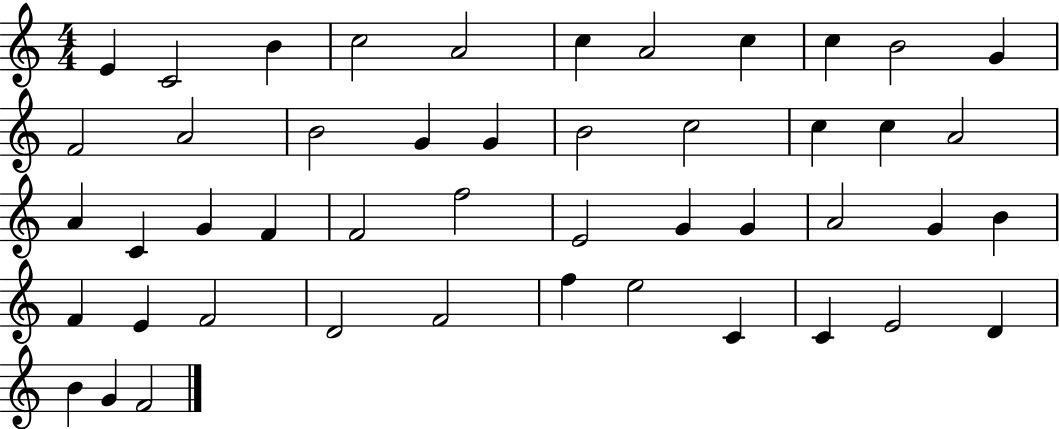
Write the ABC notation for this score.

X:1
T:
M:4/4
L:1/8
K:C
E2 C4 B2 | c4 A4 | c2 A4 c2 | c2 B4 G2 |
F4 A4 | B4 G2 G2 | B4 c4 | c2 c2 A4 |
A2 C2 G2 F2 | F4 f4 | E4 G2 G2 | A4 G2 B2 |
F2 E2 F4 | D4 F4 | f2 e4 C2 | C2 E4 D2 |
B2 G2 F4 |]